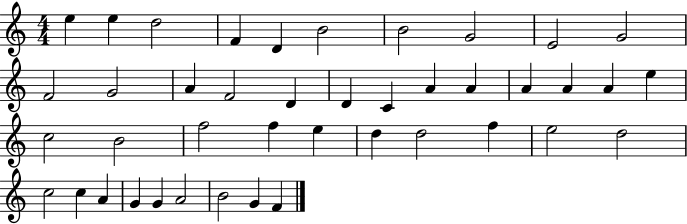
X:1
T:
M:4/4
L:1/8
K:C
e2 e2 d4 | F2 D2 B4 | B4 G4 | E4 G4 |
F4 G4 | A2 F4 D2 | D2 C2 A2 A2 | A2 A2 A2 e2 |
c4 B4 | f4 f2 e2 | d2 d4 f2 | e4 d4 |
c4 c2 A2 | G2 G2 A4 | B4 G2 F2 |]